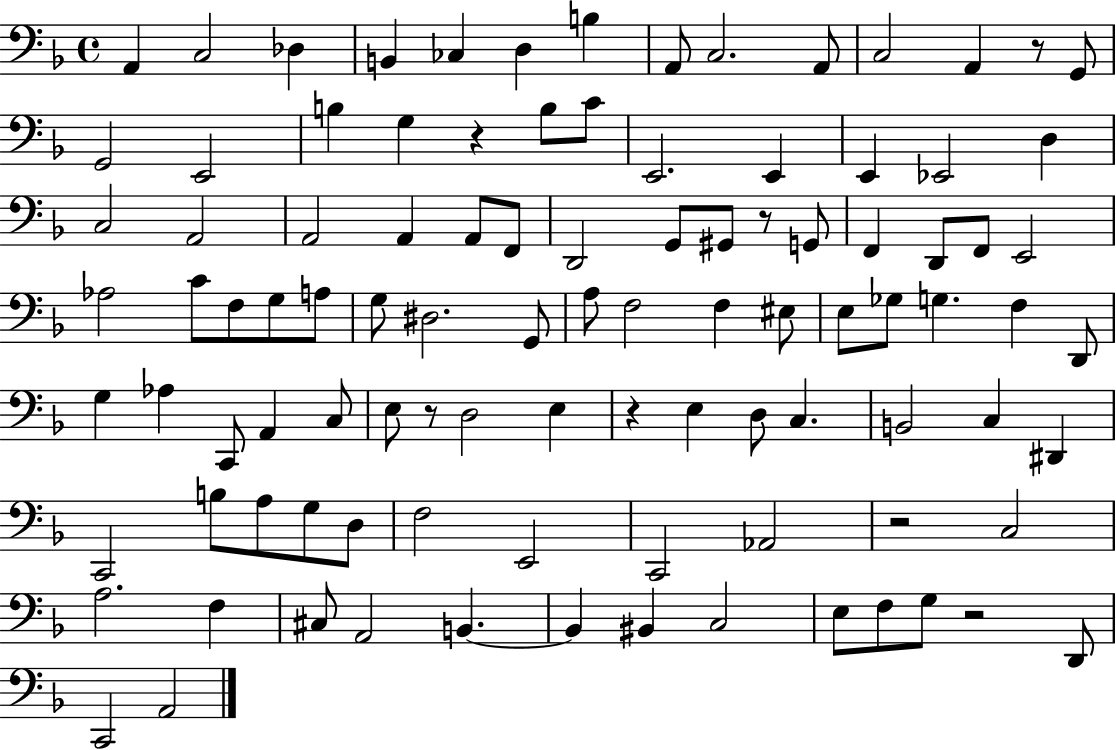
X:1
T:
M:C
L:1/8
K:F clef=bass
A,,2 C,4 _D,2 | =B,,2 _C,2 D,2 =B,2 | A,, C,6 A,, | C,4 A,,2 z G,, |
G,,4 E,,4 | =B,2 G,2 z2 =B, C | E,,6 E,,2 | E,,2 _E,,4 D,2 |
C,4 A,,4 | A,,4 A,,2 A,, F,, | D,,4 G,, ^G,, z =G,, | F,,2 D,, F,, E,,4 |
_A,4 C F, G, =A, | G, ^D,6 G,, | A, F,4 F,2 ^E, | E, _G, =G,3 F,2 D,, |
G,2 _A,2 C,, =A,,2 C, | E, z D,4 E,2 | z2 E,2 D, C,3 | =B,,4 C,2 ^D,,2 |
C,,4 =B, A, G, D, | F,4 E,,4 | C,,4 _A,,4 | z4 C,4 |
A,6 F,2 | ^C, A,,4 =B,,3- | =B,,2 ^B,,2 C,4 | E, F, G, z4 D,, |
C,,4 A,,4 |]